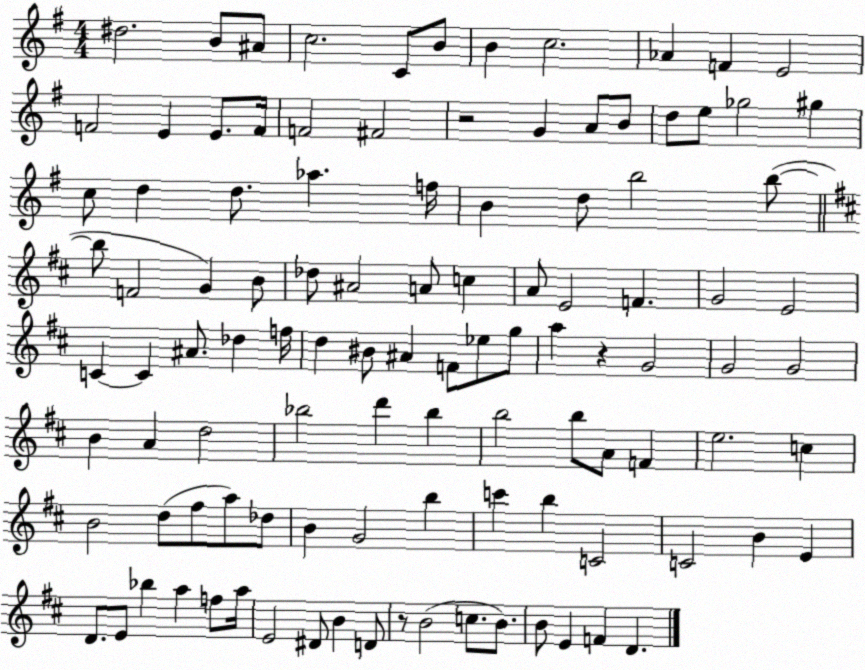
X:1
T:
M:4/4
L:1/8
K:G
^d6 B ^A | c6 C B | B2 c6 | _A2 =F2 E4 |
=F4 E2 E3/2 =F/2 | =F4 ^F4 | z4 G2 A B | d e _g4 ^g2 |
c d2 d3/2 _a3 =f/2 | B2 d b4 (b- ||
K:Bm
b =F4 G2) B | _d ^A4 =A =c2 | A E4 =F3 | G4 E4 |
=C2- =C2 ^A3/2 _d2 =f/2 | d2 ^B ^A2 =F _e g | a2 z2 G4 | G4 G4 |
B2 A2 d4 | _b4 d'2 _b2 | b4 b A =F2 | e6 =c2 |
B4 (d f a) _d | B2 G4 b2 | =c'2 b2 =C4 | =C4 B2 E2 |
D3/2 E _b2 a2 =f a/2 | E4 ^D B2 =D | z (B4 =c3/2 B3/2) | B E2 =F2 D3 |]